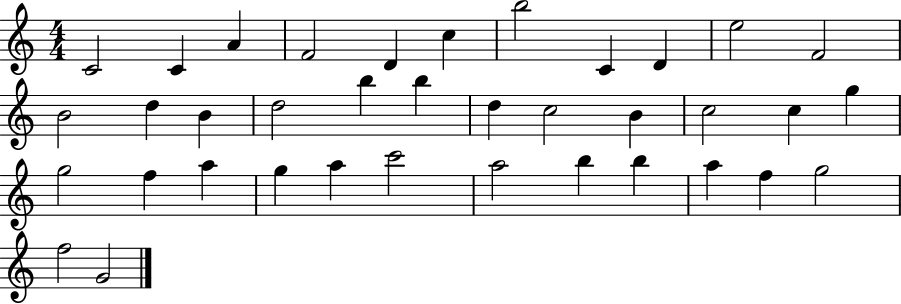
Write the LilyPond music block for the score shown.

{
  \clef treble
  \numericTimeSignature
  \time 4/4
  \key c \major
  c'2 c'4 a'4 | f'2 d'4 c''4 | b''2 c'4 d'4 | e''2 f'2 | \break b'2 d''4 b'4 | d''2 b''4 b''4 | d''4 c''2 b'4 | c''2 c''4 g''4 | \break g''2 f''4 a''4 | g''4 a''4 c'''2 | a''2 b''4 b''4 | a''4 f''4 g''2 | \break f''2 g'2 | \bar "|."
}